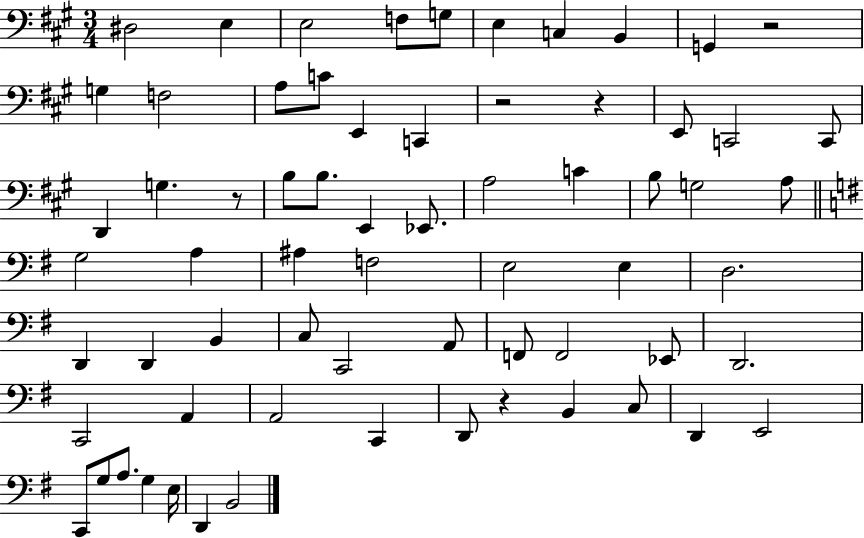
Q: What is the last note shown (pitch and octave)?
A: B2